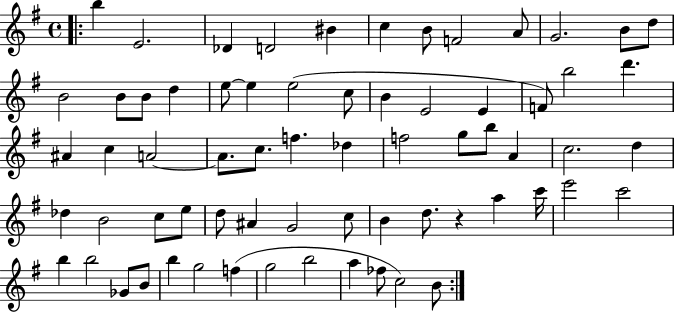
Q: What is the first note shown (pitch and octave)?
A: B5